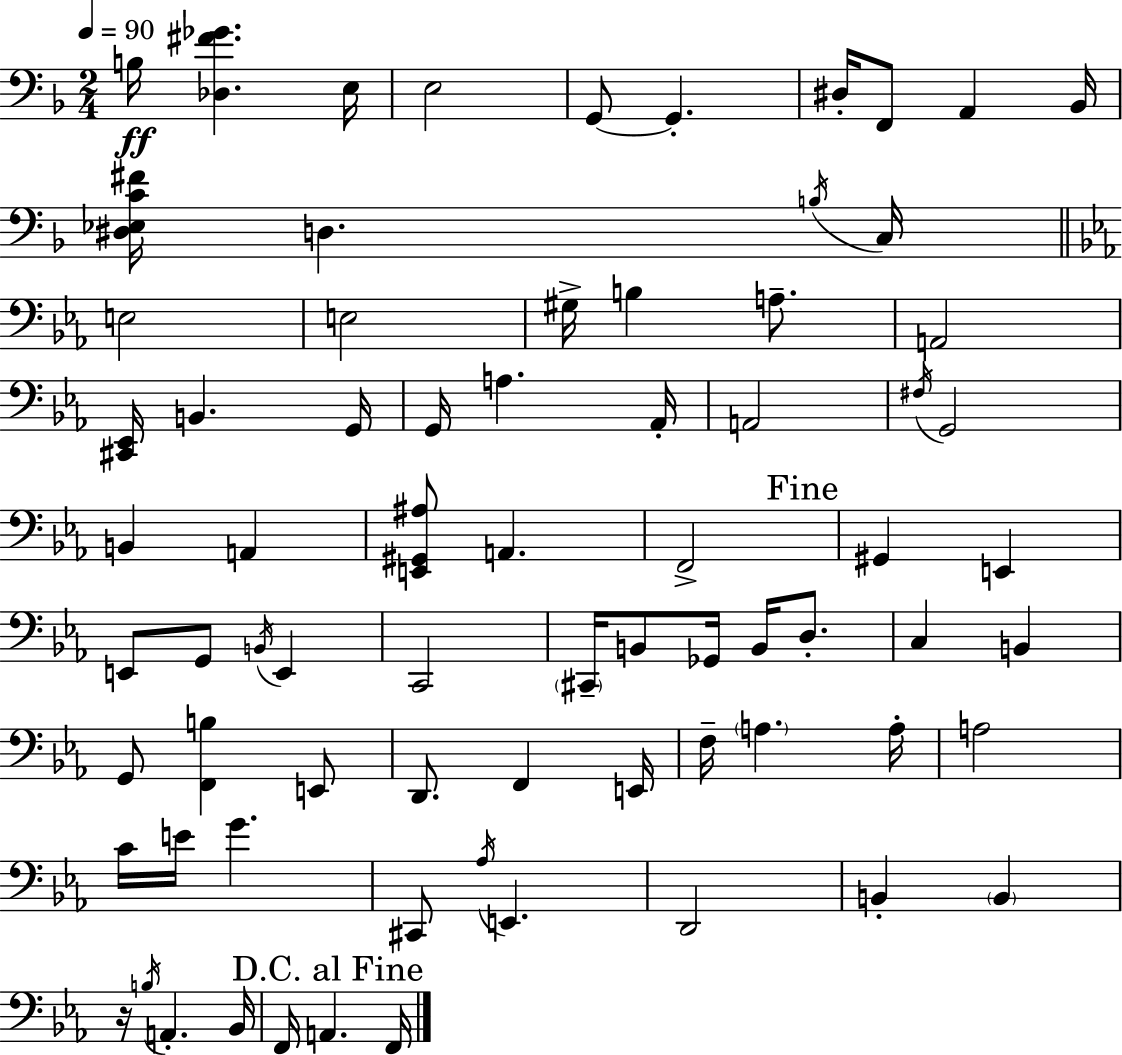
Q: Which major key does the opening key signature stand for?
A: F major